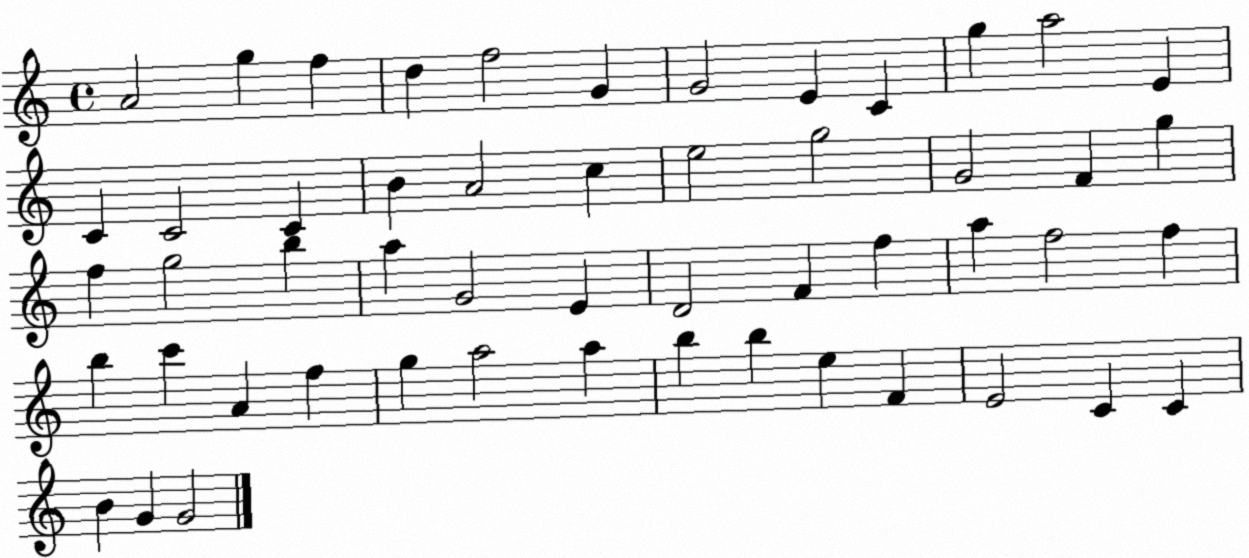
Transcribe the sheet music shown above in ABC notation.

X:1
T:
M:C
L:1/8
K:C
A4 g2 f2 | d2 f4 G2 | G4 E2 C2 | g2 a4 E2 |
C2 C4 C2 | B2 A4 c2 | e4 g4 | G4 F2 g2 |
f2 g4 b2 | a2 G4 E2 | D4 F2 f2 | a2 f4 f2 |
b2 c'2 A2 f2 | g2 a4 a2 | b2 b2 e2 F2 | E4 C2 C2 |
B2 G2 G4 |]